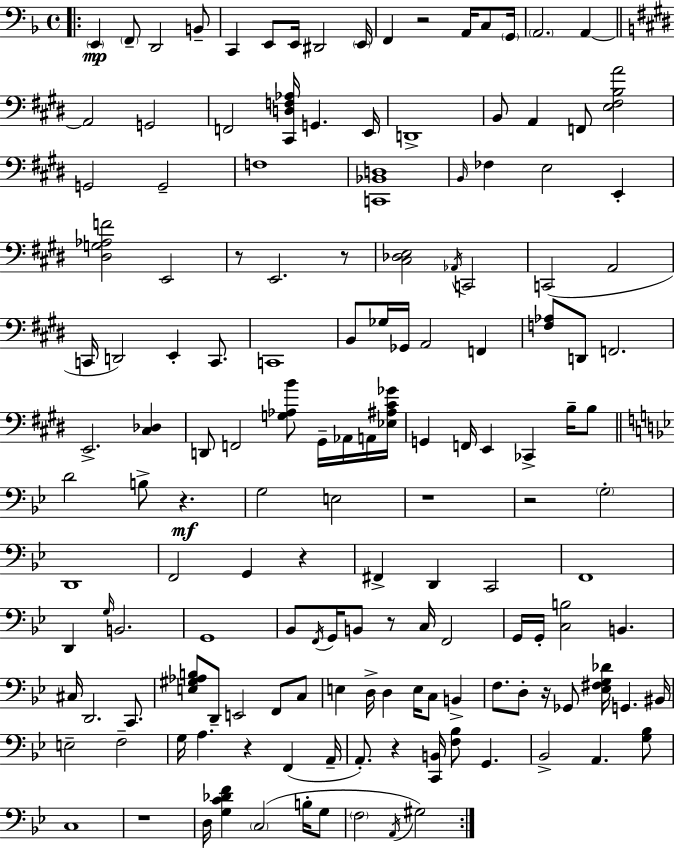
X:1
T:
M:C
L:1/8
K:Dm clef=bass
|: !mp!E,,2 !tenuto!F,, D,,4 !tenuto!=B,, | C,,2 E,, E,,/2 ^D,,4 E,,/2 | F,,2 z4 A,,/2 C, G,,/2 | A,,6 A,,2- ||
K:E clef=bass
A,,4 =G,,4 | =F,,4 [C,,=D,=F,_A,]/2 =G,,3 E,,/2 | !accent!=D,,8 | B,, A,,2 =F,, [E,^F,B,A]4 |
=G,,4 !tenuto!=G,,4 | =F,8 | [=C,,_B,,=D,]8 | {B,,/2} _F,2 E,4 .E,,2 |
[D,=G,_A,=F]4 E,,4 | z E,,6 z | [C,_D,E,]4 {/_A,,/2} =C,,4 | (=C,,4 A,,4 |
=C,,/2 =D,,4) .E,,2 =C,,3/2 | =C,,8 | B,, _G,/2 _G,,/2 A,,4 =F,,2 | [=F,_A,] =D,, =F,,6 |
!accent!E,,6 [C,_D,]2 | =D,, =F,,4 [=G,_A,B] !tenuto!^G,,/2 _A,,/2 =A,,/2 [_E,^A,C_G]/2 | =G,,2 =F,,/2 E,,2 !accent!_C,,2 !tenuto!B,/2 B, ||
K:Bb clef=bass
D4 !accent!=B, !mf!z3 | G,4 =E,4 | z8 | z4 .G,4 |
D,,8 | F,,4 G,,2 z2 | !accent!^F,,2 D,,2 C,,4 | F,,8 |
D,,2 {G,/2} =B,,6 | G,,8 | B,, {/F,,/2} G,,/2 =B,, z C,/2 F,,4 | G,,/2 .G,,/2 [C,=B,]4 =B,,3 |
^C,/2 D,,6 =C,,3/2 | [=E,^G,_A,=B,] !tenuto!D,, =E,,4 F,, C, | =E,2 !accent!D,/2 D,2 =E,/2 C, !accent!=B,,2 | F,3/2 .D, z/2 _G,, [E,^F,=G,_D]/2 =G,,3 ^B,,/2 |
!tenuto!=E,4 !tenuto!F,4 | G,/2 A,3 z2 (F,,2 !tenuto!A,,/2 | .A,,3/2) z2 [C,,=B,,]/2 [F,_B,] G,,3 | !accent!B,,4 A,,3 [G,B,] |
C,8 | z8 | D,/2 [G,C_DF]2 (C,4 .=B,/2 G, | F,4 {/A,,/2} ^G,4) :|